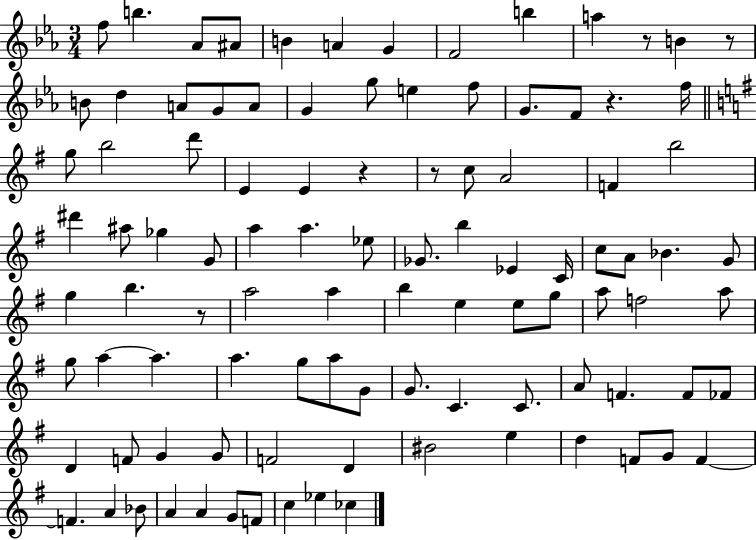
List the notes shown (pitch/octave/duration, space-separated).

F5/e B5/q. Ab4/e A#4/e B4/q A4/q G4/q F4/h B5/q A5/q R/e B4/q R/e B4/e D5/q A4/e G4/e A4/e G4/q G5/e E5/q F5/e G4/e. F4/e R/q. F5/s G5/e B5/h D6/e E4/q E4/q R/q R/e C5/e A4/h F4/q B5/h D#6/q A#5/e Gb5/q G4/e A5/q A5/q. Eb5/e Gb4/e. B5/q Eb4/q C4/s C5/e A4/e Bb4/q. G4/e G5/q B5/q. R/e A5/h A5/q B5/q E5/q E5/e G5/e A5/e F5/h A5/e G5/e A5/q A5/q. A5/q. G5/e A5/e G4/e G4/e. C4/q. C4/e. A4/e F4/q. F4/e Fb4/e D4/q F4/e G4/q G4/e F4/h D4/q B#4/h E5/q D5/q F4/e G4/e F4/q F4/q. A4/q Bb4/e A4/q A4/q G4/e F4/e C5/q Eb5/q Cb5/q